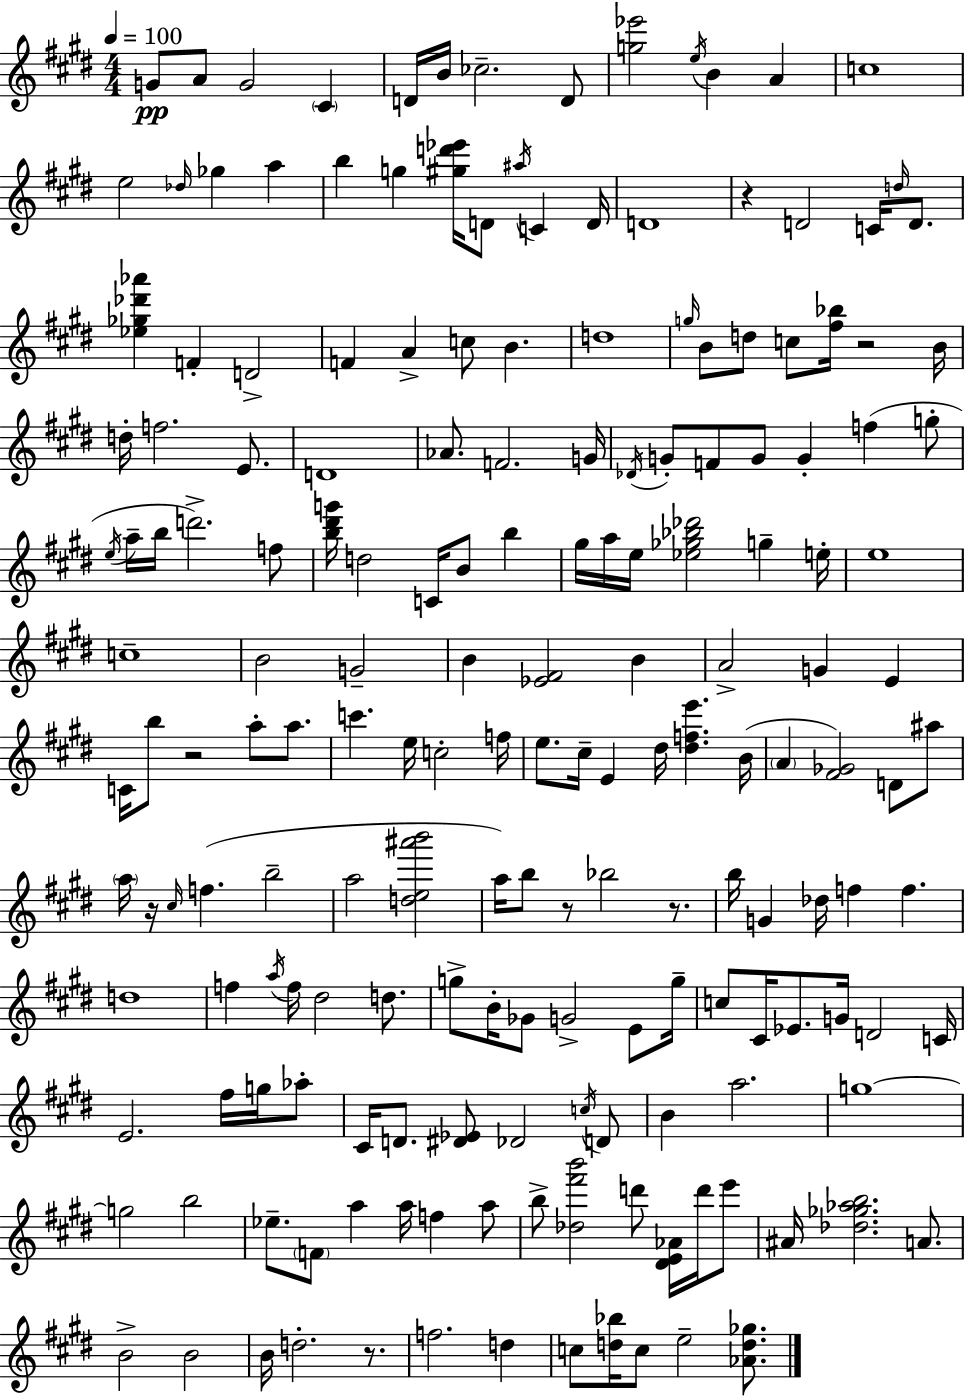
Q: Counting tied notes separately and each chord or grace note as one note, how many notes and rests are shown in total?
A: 181